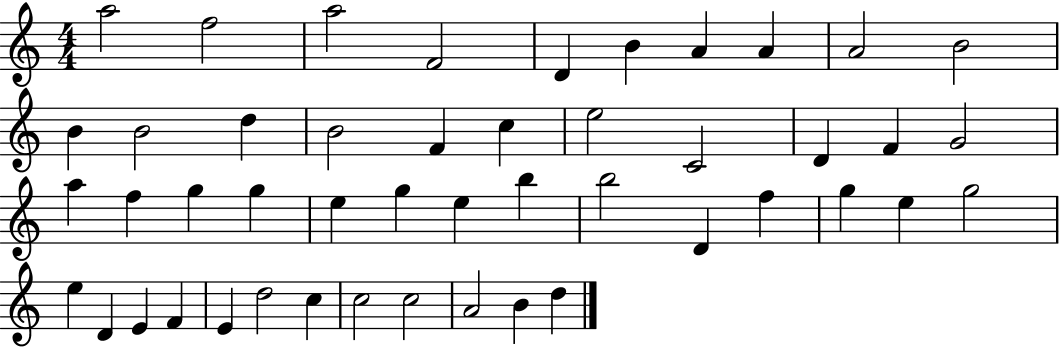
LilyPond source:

{
  \clef treble
  \numericTimeSignature
  \time 4/4
  \key c \major
  a''2 f''2 | a''2 f'2 | d'4 b'4 a'4 a'4 | a'2 b'2 | \break b'4 b'2 d''4 | b'2 f'4 c''4 | e''2 c'2 | d'4 f'4 g'2 | \break a''4 f''4 g''4 g''4 | e''4 g''4 e''4 b''4 | b''2 d'4 f''4 | g''4 e''4 g''2 | \break e''4 d'4 e'4 f'4 | e'4 d''2 c''4 | c''2 c''2 | a'2 b'4 d''4 | \break \bar "|."
}